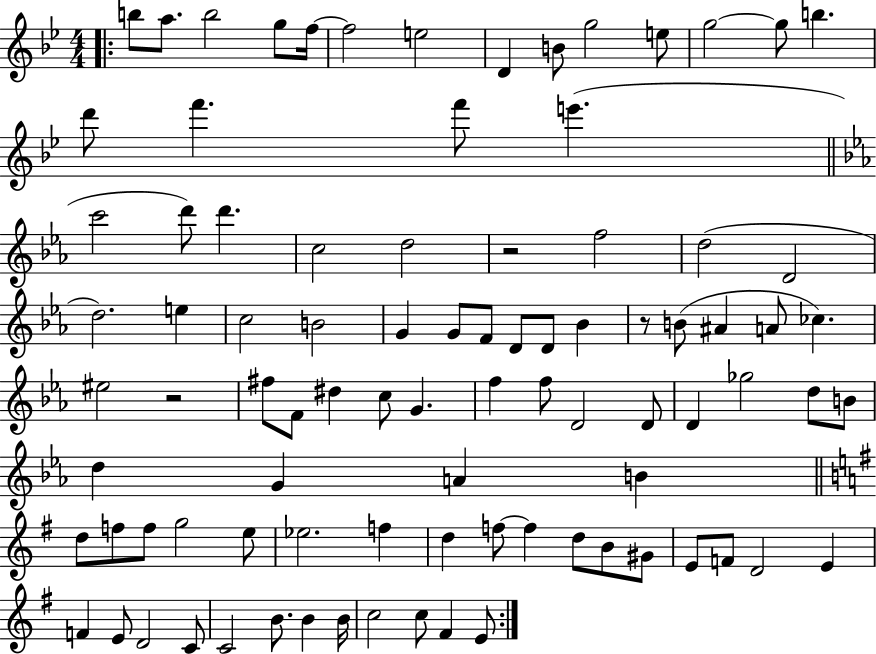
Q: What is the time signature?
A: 4/4